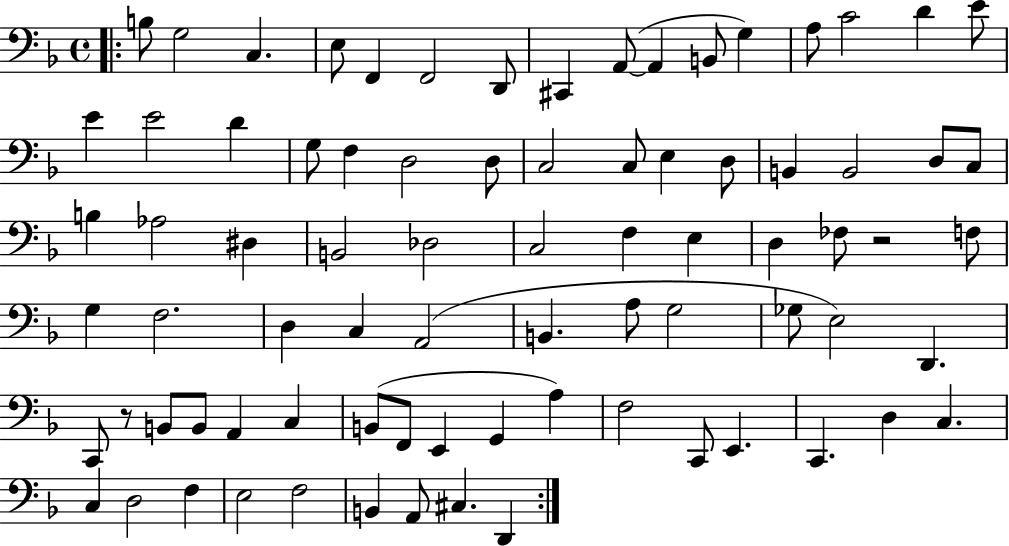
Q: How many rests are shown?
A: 2